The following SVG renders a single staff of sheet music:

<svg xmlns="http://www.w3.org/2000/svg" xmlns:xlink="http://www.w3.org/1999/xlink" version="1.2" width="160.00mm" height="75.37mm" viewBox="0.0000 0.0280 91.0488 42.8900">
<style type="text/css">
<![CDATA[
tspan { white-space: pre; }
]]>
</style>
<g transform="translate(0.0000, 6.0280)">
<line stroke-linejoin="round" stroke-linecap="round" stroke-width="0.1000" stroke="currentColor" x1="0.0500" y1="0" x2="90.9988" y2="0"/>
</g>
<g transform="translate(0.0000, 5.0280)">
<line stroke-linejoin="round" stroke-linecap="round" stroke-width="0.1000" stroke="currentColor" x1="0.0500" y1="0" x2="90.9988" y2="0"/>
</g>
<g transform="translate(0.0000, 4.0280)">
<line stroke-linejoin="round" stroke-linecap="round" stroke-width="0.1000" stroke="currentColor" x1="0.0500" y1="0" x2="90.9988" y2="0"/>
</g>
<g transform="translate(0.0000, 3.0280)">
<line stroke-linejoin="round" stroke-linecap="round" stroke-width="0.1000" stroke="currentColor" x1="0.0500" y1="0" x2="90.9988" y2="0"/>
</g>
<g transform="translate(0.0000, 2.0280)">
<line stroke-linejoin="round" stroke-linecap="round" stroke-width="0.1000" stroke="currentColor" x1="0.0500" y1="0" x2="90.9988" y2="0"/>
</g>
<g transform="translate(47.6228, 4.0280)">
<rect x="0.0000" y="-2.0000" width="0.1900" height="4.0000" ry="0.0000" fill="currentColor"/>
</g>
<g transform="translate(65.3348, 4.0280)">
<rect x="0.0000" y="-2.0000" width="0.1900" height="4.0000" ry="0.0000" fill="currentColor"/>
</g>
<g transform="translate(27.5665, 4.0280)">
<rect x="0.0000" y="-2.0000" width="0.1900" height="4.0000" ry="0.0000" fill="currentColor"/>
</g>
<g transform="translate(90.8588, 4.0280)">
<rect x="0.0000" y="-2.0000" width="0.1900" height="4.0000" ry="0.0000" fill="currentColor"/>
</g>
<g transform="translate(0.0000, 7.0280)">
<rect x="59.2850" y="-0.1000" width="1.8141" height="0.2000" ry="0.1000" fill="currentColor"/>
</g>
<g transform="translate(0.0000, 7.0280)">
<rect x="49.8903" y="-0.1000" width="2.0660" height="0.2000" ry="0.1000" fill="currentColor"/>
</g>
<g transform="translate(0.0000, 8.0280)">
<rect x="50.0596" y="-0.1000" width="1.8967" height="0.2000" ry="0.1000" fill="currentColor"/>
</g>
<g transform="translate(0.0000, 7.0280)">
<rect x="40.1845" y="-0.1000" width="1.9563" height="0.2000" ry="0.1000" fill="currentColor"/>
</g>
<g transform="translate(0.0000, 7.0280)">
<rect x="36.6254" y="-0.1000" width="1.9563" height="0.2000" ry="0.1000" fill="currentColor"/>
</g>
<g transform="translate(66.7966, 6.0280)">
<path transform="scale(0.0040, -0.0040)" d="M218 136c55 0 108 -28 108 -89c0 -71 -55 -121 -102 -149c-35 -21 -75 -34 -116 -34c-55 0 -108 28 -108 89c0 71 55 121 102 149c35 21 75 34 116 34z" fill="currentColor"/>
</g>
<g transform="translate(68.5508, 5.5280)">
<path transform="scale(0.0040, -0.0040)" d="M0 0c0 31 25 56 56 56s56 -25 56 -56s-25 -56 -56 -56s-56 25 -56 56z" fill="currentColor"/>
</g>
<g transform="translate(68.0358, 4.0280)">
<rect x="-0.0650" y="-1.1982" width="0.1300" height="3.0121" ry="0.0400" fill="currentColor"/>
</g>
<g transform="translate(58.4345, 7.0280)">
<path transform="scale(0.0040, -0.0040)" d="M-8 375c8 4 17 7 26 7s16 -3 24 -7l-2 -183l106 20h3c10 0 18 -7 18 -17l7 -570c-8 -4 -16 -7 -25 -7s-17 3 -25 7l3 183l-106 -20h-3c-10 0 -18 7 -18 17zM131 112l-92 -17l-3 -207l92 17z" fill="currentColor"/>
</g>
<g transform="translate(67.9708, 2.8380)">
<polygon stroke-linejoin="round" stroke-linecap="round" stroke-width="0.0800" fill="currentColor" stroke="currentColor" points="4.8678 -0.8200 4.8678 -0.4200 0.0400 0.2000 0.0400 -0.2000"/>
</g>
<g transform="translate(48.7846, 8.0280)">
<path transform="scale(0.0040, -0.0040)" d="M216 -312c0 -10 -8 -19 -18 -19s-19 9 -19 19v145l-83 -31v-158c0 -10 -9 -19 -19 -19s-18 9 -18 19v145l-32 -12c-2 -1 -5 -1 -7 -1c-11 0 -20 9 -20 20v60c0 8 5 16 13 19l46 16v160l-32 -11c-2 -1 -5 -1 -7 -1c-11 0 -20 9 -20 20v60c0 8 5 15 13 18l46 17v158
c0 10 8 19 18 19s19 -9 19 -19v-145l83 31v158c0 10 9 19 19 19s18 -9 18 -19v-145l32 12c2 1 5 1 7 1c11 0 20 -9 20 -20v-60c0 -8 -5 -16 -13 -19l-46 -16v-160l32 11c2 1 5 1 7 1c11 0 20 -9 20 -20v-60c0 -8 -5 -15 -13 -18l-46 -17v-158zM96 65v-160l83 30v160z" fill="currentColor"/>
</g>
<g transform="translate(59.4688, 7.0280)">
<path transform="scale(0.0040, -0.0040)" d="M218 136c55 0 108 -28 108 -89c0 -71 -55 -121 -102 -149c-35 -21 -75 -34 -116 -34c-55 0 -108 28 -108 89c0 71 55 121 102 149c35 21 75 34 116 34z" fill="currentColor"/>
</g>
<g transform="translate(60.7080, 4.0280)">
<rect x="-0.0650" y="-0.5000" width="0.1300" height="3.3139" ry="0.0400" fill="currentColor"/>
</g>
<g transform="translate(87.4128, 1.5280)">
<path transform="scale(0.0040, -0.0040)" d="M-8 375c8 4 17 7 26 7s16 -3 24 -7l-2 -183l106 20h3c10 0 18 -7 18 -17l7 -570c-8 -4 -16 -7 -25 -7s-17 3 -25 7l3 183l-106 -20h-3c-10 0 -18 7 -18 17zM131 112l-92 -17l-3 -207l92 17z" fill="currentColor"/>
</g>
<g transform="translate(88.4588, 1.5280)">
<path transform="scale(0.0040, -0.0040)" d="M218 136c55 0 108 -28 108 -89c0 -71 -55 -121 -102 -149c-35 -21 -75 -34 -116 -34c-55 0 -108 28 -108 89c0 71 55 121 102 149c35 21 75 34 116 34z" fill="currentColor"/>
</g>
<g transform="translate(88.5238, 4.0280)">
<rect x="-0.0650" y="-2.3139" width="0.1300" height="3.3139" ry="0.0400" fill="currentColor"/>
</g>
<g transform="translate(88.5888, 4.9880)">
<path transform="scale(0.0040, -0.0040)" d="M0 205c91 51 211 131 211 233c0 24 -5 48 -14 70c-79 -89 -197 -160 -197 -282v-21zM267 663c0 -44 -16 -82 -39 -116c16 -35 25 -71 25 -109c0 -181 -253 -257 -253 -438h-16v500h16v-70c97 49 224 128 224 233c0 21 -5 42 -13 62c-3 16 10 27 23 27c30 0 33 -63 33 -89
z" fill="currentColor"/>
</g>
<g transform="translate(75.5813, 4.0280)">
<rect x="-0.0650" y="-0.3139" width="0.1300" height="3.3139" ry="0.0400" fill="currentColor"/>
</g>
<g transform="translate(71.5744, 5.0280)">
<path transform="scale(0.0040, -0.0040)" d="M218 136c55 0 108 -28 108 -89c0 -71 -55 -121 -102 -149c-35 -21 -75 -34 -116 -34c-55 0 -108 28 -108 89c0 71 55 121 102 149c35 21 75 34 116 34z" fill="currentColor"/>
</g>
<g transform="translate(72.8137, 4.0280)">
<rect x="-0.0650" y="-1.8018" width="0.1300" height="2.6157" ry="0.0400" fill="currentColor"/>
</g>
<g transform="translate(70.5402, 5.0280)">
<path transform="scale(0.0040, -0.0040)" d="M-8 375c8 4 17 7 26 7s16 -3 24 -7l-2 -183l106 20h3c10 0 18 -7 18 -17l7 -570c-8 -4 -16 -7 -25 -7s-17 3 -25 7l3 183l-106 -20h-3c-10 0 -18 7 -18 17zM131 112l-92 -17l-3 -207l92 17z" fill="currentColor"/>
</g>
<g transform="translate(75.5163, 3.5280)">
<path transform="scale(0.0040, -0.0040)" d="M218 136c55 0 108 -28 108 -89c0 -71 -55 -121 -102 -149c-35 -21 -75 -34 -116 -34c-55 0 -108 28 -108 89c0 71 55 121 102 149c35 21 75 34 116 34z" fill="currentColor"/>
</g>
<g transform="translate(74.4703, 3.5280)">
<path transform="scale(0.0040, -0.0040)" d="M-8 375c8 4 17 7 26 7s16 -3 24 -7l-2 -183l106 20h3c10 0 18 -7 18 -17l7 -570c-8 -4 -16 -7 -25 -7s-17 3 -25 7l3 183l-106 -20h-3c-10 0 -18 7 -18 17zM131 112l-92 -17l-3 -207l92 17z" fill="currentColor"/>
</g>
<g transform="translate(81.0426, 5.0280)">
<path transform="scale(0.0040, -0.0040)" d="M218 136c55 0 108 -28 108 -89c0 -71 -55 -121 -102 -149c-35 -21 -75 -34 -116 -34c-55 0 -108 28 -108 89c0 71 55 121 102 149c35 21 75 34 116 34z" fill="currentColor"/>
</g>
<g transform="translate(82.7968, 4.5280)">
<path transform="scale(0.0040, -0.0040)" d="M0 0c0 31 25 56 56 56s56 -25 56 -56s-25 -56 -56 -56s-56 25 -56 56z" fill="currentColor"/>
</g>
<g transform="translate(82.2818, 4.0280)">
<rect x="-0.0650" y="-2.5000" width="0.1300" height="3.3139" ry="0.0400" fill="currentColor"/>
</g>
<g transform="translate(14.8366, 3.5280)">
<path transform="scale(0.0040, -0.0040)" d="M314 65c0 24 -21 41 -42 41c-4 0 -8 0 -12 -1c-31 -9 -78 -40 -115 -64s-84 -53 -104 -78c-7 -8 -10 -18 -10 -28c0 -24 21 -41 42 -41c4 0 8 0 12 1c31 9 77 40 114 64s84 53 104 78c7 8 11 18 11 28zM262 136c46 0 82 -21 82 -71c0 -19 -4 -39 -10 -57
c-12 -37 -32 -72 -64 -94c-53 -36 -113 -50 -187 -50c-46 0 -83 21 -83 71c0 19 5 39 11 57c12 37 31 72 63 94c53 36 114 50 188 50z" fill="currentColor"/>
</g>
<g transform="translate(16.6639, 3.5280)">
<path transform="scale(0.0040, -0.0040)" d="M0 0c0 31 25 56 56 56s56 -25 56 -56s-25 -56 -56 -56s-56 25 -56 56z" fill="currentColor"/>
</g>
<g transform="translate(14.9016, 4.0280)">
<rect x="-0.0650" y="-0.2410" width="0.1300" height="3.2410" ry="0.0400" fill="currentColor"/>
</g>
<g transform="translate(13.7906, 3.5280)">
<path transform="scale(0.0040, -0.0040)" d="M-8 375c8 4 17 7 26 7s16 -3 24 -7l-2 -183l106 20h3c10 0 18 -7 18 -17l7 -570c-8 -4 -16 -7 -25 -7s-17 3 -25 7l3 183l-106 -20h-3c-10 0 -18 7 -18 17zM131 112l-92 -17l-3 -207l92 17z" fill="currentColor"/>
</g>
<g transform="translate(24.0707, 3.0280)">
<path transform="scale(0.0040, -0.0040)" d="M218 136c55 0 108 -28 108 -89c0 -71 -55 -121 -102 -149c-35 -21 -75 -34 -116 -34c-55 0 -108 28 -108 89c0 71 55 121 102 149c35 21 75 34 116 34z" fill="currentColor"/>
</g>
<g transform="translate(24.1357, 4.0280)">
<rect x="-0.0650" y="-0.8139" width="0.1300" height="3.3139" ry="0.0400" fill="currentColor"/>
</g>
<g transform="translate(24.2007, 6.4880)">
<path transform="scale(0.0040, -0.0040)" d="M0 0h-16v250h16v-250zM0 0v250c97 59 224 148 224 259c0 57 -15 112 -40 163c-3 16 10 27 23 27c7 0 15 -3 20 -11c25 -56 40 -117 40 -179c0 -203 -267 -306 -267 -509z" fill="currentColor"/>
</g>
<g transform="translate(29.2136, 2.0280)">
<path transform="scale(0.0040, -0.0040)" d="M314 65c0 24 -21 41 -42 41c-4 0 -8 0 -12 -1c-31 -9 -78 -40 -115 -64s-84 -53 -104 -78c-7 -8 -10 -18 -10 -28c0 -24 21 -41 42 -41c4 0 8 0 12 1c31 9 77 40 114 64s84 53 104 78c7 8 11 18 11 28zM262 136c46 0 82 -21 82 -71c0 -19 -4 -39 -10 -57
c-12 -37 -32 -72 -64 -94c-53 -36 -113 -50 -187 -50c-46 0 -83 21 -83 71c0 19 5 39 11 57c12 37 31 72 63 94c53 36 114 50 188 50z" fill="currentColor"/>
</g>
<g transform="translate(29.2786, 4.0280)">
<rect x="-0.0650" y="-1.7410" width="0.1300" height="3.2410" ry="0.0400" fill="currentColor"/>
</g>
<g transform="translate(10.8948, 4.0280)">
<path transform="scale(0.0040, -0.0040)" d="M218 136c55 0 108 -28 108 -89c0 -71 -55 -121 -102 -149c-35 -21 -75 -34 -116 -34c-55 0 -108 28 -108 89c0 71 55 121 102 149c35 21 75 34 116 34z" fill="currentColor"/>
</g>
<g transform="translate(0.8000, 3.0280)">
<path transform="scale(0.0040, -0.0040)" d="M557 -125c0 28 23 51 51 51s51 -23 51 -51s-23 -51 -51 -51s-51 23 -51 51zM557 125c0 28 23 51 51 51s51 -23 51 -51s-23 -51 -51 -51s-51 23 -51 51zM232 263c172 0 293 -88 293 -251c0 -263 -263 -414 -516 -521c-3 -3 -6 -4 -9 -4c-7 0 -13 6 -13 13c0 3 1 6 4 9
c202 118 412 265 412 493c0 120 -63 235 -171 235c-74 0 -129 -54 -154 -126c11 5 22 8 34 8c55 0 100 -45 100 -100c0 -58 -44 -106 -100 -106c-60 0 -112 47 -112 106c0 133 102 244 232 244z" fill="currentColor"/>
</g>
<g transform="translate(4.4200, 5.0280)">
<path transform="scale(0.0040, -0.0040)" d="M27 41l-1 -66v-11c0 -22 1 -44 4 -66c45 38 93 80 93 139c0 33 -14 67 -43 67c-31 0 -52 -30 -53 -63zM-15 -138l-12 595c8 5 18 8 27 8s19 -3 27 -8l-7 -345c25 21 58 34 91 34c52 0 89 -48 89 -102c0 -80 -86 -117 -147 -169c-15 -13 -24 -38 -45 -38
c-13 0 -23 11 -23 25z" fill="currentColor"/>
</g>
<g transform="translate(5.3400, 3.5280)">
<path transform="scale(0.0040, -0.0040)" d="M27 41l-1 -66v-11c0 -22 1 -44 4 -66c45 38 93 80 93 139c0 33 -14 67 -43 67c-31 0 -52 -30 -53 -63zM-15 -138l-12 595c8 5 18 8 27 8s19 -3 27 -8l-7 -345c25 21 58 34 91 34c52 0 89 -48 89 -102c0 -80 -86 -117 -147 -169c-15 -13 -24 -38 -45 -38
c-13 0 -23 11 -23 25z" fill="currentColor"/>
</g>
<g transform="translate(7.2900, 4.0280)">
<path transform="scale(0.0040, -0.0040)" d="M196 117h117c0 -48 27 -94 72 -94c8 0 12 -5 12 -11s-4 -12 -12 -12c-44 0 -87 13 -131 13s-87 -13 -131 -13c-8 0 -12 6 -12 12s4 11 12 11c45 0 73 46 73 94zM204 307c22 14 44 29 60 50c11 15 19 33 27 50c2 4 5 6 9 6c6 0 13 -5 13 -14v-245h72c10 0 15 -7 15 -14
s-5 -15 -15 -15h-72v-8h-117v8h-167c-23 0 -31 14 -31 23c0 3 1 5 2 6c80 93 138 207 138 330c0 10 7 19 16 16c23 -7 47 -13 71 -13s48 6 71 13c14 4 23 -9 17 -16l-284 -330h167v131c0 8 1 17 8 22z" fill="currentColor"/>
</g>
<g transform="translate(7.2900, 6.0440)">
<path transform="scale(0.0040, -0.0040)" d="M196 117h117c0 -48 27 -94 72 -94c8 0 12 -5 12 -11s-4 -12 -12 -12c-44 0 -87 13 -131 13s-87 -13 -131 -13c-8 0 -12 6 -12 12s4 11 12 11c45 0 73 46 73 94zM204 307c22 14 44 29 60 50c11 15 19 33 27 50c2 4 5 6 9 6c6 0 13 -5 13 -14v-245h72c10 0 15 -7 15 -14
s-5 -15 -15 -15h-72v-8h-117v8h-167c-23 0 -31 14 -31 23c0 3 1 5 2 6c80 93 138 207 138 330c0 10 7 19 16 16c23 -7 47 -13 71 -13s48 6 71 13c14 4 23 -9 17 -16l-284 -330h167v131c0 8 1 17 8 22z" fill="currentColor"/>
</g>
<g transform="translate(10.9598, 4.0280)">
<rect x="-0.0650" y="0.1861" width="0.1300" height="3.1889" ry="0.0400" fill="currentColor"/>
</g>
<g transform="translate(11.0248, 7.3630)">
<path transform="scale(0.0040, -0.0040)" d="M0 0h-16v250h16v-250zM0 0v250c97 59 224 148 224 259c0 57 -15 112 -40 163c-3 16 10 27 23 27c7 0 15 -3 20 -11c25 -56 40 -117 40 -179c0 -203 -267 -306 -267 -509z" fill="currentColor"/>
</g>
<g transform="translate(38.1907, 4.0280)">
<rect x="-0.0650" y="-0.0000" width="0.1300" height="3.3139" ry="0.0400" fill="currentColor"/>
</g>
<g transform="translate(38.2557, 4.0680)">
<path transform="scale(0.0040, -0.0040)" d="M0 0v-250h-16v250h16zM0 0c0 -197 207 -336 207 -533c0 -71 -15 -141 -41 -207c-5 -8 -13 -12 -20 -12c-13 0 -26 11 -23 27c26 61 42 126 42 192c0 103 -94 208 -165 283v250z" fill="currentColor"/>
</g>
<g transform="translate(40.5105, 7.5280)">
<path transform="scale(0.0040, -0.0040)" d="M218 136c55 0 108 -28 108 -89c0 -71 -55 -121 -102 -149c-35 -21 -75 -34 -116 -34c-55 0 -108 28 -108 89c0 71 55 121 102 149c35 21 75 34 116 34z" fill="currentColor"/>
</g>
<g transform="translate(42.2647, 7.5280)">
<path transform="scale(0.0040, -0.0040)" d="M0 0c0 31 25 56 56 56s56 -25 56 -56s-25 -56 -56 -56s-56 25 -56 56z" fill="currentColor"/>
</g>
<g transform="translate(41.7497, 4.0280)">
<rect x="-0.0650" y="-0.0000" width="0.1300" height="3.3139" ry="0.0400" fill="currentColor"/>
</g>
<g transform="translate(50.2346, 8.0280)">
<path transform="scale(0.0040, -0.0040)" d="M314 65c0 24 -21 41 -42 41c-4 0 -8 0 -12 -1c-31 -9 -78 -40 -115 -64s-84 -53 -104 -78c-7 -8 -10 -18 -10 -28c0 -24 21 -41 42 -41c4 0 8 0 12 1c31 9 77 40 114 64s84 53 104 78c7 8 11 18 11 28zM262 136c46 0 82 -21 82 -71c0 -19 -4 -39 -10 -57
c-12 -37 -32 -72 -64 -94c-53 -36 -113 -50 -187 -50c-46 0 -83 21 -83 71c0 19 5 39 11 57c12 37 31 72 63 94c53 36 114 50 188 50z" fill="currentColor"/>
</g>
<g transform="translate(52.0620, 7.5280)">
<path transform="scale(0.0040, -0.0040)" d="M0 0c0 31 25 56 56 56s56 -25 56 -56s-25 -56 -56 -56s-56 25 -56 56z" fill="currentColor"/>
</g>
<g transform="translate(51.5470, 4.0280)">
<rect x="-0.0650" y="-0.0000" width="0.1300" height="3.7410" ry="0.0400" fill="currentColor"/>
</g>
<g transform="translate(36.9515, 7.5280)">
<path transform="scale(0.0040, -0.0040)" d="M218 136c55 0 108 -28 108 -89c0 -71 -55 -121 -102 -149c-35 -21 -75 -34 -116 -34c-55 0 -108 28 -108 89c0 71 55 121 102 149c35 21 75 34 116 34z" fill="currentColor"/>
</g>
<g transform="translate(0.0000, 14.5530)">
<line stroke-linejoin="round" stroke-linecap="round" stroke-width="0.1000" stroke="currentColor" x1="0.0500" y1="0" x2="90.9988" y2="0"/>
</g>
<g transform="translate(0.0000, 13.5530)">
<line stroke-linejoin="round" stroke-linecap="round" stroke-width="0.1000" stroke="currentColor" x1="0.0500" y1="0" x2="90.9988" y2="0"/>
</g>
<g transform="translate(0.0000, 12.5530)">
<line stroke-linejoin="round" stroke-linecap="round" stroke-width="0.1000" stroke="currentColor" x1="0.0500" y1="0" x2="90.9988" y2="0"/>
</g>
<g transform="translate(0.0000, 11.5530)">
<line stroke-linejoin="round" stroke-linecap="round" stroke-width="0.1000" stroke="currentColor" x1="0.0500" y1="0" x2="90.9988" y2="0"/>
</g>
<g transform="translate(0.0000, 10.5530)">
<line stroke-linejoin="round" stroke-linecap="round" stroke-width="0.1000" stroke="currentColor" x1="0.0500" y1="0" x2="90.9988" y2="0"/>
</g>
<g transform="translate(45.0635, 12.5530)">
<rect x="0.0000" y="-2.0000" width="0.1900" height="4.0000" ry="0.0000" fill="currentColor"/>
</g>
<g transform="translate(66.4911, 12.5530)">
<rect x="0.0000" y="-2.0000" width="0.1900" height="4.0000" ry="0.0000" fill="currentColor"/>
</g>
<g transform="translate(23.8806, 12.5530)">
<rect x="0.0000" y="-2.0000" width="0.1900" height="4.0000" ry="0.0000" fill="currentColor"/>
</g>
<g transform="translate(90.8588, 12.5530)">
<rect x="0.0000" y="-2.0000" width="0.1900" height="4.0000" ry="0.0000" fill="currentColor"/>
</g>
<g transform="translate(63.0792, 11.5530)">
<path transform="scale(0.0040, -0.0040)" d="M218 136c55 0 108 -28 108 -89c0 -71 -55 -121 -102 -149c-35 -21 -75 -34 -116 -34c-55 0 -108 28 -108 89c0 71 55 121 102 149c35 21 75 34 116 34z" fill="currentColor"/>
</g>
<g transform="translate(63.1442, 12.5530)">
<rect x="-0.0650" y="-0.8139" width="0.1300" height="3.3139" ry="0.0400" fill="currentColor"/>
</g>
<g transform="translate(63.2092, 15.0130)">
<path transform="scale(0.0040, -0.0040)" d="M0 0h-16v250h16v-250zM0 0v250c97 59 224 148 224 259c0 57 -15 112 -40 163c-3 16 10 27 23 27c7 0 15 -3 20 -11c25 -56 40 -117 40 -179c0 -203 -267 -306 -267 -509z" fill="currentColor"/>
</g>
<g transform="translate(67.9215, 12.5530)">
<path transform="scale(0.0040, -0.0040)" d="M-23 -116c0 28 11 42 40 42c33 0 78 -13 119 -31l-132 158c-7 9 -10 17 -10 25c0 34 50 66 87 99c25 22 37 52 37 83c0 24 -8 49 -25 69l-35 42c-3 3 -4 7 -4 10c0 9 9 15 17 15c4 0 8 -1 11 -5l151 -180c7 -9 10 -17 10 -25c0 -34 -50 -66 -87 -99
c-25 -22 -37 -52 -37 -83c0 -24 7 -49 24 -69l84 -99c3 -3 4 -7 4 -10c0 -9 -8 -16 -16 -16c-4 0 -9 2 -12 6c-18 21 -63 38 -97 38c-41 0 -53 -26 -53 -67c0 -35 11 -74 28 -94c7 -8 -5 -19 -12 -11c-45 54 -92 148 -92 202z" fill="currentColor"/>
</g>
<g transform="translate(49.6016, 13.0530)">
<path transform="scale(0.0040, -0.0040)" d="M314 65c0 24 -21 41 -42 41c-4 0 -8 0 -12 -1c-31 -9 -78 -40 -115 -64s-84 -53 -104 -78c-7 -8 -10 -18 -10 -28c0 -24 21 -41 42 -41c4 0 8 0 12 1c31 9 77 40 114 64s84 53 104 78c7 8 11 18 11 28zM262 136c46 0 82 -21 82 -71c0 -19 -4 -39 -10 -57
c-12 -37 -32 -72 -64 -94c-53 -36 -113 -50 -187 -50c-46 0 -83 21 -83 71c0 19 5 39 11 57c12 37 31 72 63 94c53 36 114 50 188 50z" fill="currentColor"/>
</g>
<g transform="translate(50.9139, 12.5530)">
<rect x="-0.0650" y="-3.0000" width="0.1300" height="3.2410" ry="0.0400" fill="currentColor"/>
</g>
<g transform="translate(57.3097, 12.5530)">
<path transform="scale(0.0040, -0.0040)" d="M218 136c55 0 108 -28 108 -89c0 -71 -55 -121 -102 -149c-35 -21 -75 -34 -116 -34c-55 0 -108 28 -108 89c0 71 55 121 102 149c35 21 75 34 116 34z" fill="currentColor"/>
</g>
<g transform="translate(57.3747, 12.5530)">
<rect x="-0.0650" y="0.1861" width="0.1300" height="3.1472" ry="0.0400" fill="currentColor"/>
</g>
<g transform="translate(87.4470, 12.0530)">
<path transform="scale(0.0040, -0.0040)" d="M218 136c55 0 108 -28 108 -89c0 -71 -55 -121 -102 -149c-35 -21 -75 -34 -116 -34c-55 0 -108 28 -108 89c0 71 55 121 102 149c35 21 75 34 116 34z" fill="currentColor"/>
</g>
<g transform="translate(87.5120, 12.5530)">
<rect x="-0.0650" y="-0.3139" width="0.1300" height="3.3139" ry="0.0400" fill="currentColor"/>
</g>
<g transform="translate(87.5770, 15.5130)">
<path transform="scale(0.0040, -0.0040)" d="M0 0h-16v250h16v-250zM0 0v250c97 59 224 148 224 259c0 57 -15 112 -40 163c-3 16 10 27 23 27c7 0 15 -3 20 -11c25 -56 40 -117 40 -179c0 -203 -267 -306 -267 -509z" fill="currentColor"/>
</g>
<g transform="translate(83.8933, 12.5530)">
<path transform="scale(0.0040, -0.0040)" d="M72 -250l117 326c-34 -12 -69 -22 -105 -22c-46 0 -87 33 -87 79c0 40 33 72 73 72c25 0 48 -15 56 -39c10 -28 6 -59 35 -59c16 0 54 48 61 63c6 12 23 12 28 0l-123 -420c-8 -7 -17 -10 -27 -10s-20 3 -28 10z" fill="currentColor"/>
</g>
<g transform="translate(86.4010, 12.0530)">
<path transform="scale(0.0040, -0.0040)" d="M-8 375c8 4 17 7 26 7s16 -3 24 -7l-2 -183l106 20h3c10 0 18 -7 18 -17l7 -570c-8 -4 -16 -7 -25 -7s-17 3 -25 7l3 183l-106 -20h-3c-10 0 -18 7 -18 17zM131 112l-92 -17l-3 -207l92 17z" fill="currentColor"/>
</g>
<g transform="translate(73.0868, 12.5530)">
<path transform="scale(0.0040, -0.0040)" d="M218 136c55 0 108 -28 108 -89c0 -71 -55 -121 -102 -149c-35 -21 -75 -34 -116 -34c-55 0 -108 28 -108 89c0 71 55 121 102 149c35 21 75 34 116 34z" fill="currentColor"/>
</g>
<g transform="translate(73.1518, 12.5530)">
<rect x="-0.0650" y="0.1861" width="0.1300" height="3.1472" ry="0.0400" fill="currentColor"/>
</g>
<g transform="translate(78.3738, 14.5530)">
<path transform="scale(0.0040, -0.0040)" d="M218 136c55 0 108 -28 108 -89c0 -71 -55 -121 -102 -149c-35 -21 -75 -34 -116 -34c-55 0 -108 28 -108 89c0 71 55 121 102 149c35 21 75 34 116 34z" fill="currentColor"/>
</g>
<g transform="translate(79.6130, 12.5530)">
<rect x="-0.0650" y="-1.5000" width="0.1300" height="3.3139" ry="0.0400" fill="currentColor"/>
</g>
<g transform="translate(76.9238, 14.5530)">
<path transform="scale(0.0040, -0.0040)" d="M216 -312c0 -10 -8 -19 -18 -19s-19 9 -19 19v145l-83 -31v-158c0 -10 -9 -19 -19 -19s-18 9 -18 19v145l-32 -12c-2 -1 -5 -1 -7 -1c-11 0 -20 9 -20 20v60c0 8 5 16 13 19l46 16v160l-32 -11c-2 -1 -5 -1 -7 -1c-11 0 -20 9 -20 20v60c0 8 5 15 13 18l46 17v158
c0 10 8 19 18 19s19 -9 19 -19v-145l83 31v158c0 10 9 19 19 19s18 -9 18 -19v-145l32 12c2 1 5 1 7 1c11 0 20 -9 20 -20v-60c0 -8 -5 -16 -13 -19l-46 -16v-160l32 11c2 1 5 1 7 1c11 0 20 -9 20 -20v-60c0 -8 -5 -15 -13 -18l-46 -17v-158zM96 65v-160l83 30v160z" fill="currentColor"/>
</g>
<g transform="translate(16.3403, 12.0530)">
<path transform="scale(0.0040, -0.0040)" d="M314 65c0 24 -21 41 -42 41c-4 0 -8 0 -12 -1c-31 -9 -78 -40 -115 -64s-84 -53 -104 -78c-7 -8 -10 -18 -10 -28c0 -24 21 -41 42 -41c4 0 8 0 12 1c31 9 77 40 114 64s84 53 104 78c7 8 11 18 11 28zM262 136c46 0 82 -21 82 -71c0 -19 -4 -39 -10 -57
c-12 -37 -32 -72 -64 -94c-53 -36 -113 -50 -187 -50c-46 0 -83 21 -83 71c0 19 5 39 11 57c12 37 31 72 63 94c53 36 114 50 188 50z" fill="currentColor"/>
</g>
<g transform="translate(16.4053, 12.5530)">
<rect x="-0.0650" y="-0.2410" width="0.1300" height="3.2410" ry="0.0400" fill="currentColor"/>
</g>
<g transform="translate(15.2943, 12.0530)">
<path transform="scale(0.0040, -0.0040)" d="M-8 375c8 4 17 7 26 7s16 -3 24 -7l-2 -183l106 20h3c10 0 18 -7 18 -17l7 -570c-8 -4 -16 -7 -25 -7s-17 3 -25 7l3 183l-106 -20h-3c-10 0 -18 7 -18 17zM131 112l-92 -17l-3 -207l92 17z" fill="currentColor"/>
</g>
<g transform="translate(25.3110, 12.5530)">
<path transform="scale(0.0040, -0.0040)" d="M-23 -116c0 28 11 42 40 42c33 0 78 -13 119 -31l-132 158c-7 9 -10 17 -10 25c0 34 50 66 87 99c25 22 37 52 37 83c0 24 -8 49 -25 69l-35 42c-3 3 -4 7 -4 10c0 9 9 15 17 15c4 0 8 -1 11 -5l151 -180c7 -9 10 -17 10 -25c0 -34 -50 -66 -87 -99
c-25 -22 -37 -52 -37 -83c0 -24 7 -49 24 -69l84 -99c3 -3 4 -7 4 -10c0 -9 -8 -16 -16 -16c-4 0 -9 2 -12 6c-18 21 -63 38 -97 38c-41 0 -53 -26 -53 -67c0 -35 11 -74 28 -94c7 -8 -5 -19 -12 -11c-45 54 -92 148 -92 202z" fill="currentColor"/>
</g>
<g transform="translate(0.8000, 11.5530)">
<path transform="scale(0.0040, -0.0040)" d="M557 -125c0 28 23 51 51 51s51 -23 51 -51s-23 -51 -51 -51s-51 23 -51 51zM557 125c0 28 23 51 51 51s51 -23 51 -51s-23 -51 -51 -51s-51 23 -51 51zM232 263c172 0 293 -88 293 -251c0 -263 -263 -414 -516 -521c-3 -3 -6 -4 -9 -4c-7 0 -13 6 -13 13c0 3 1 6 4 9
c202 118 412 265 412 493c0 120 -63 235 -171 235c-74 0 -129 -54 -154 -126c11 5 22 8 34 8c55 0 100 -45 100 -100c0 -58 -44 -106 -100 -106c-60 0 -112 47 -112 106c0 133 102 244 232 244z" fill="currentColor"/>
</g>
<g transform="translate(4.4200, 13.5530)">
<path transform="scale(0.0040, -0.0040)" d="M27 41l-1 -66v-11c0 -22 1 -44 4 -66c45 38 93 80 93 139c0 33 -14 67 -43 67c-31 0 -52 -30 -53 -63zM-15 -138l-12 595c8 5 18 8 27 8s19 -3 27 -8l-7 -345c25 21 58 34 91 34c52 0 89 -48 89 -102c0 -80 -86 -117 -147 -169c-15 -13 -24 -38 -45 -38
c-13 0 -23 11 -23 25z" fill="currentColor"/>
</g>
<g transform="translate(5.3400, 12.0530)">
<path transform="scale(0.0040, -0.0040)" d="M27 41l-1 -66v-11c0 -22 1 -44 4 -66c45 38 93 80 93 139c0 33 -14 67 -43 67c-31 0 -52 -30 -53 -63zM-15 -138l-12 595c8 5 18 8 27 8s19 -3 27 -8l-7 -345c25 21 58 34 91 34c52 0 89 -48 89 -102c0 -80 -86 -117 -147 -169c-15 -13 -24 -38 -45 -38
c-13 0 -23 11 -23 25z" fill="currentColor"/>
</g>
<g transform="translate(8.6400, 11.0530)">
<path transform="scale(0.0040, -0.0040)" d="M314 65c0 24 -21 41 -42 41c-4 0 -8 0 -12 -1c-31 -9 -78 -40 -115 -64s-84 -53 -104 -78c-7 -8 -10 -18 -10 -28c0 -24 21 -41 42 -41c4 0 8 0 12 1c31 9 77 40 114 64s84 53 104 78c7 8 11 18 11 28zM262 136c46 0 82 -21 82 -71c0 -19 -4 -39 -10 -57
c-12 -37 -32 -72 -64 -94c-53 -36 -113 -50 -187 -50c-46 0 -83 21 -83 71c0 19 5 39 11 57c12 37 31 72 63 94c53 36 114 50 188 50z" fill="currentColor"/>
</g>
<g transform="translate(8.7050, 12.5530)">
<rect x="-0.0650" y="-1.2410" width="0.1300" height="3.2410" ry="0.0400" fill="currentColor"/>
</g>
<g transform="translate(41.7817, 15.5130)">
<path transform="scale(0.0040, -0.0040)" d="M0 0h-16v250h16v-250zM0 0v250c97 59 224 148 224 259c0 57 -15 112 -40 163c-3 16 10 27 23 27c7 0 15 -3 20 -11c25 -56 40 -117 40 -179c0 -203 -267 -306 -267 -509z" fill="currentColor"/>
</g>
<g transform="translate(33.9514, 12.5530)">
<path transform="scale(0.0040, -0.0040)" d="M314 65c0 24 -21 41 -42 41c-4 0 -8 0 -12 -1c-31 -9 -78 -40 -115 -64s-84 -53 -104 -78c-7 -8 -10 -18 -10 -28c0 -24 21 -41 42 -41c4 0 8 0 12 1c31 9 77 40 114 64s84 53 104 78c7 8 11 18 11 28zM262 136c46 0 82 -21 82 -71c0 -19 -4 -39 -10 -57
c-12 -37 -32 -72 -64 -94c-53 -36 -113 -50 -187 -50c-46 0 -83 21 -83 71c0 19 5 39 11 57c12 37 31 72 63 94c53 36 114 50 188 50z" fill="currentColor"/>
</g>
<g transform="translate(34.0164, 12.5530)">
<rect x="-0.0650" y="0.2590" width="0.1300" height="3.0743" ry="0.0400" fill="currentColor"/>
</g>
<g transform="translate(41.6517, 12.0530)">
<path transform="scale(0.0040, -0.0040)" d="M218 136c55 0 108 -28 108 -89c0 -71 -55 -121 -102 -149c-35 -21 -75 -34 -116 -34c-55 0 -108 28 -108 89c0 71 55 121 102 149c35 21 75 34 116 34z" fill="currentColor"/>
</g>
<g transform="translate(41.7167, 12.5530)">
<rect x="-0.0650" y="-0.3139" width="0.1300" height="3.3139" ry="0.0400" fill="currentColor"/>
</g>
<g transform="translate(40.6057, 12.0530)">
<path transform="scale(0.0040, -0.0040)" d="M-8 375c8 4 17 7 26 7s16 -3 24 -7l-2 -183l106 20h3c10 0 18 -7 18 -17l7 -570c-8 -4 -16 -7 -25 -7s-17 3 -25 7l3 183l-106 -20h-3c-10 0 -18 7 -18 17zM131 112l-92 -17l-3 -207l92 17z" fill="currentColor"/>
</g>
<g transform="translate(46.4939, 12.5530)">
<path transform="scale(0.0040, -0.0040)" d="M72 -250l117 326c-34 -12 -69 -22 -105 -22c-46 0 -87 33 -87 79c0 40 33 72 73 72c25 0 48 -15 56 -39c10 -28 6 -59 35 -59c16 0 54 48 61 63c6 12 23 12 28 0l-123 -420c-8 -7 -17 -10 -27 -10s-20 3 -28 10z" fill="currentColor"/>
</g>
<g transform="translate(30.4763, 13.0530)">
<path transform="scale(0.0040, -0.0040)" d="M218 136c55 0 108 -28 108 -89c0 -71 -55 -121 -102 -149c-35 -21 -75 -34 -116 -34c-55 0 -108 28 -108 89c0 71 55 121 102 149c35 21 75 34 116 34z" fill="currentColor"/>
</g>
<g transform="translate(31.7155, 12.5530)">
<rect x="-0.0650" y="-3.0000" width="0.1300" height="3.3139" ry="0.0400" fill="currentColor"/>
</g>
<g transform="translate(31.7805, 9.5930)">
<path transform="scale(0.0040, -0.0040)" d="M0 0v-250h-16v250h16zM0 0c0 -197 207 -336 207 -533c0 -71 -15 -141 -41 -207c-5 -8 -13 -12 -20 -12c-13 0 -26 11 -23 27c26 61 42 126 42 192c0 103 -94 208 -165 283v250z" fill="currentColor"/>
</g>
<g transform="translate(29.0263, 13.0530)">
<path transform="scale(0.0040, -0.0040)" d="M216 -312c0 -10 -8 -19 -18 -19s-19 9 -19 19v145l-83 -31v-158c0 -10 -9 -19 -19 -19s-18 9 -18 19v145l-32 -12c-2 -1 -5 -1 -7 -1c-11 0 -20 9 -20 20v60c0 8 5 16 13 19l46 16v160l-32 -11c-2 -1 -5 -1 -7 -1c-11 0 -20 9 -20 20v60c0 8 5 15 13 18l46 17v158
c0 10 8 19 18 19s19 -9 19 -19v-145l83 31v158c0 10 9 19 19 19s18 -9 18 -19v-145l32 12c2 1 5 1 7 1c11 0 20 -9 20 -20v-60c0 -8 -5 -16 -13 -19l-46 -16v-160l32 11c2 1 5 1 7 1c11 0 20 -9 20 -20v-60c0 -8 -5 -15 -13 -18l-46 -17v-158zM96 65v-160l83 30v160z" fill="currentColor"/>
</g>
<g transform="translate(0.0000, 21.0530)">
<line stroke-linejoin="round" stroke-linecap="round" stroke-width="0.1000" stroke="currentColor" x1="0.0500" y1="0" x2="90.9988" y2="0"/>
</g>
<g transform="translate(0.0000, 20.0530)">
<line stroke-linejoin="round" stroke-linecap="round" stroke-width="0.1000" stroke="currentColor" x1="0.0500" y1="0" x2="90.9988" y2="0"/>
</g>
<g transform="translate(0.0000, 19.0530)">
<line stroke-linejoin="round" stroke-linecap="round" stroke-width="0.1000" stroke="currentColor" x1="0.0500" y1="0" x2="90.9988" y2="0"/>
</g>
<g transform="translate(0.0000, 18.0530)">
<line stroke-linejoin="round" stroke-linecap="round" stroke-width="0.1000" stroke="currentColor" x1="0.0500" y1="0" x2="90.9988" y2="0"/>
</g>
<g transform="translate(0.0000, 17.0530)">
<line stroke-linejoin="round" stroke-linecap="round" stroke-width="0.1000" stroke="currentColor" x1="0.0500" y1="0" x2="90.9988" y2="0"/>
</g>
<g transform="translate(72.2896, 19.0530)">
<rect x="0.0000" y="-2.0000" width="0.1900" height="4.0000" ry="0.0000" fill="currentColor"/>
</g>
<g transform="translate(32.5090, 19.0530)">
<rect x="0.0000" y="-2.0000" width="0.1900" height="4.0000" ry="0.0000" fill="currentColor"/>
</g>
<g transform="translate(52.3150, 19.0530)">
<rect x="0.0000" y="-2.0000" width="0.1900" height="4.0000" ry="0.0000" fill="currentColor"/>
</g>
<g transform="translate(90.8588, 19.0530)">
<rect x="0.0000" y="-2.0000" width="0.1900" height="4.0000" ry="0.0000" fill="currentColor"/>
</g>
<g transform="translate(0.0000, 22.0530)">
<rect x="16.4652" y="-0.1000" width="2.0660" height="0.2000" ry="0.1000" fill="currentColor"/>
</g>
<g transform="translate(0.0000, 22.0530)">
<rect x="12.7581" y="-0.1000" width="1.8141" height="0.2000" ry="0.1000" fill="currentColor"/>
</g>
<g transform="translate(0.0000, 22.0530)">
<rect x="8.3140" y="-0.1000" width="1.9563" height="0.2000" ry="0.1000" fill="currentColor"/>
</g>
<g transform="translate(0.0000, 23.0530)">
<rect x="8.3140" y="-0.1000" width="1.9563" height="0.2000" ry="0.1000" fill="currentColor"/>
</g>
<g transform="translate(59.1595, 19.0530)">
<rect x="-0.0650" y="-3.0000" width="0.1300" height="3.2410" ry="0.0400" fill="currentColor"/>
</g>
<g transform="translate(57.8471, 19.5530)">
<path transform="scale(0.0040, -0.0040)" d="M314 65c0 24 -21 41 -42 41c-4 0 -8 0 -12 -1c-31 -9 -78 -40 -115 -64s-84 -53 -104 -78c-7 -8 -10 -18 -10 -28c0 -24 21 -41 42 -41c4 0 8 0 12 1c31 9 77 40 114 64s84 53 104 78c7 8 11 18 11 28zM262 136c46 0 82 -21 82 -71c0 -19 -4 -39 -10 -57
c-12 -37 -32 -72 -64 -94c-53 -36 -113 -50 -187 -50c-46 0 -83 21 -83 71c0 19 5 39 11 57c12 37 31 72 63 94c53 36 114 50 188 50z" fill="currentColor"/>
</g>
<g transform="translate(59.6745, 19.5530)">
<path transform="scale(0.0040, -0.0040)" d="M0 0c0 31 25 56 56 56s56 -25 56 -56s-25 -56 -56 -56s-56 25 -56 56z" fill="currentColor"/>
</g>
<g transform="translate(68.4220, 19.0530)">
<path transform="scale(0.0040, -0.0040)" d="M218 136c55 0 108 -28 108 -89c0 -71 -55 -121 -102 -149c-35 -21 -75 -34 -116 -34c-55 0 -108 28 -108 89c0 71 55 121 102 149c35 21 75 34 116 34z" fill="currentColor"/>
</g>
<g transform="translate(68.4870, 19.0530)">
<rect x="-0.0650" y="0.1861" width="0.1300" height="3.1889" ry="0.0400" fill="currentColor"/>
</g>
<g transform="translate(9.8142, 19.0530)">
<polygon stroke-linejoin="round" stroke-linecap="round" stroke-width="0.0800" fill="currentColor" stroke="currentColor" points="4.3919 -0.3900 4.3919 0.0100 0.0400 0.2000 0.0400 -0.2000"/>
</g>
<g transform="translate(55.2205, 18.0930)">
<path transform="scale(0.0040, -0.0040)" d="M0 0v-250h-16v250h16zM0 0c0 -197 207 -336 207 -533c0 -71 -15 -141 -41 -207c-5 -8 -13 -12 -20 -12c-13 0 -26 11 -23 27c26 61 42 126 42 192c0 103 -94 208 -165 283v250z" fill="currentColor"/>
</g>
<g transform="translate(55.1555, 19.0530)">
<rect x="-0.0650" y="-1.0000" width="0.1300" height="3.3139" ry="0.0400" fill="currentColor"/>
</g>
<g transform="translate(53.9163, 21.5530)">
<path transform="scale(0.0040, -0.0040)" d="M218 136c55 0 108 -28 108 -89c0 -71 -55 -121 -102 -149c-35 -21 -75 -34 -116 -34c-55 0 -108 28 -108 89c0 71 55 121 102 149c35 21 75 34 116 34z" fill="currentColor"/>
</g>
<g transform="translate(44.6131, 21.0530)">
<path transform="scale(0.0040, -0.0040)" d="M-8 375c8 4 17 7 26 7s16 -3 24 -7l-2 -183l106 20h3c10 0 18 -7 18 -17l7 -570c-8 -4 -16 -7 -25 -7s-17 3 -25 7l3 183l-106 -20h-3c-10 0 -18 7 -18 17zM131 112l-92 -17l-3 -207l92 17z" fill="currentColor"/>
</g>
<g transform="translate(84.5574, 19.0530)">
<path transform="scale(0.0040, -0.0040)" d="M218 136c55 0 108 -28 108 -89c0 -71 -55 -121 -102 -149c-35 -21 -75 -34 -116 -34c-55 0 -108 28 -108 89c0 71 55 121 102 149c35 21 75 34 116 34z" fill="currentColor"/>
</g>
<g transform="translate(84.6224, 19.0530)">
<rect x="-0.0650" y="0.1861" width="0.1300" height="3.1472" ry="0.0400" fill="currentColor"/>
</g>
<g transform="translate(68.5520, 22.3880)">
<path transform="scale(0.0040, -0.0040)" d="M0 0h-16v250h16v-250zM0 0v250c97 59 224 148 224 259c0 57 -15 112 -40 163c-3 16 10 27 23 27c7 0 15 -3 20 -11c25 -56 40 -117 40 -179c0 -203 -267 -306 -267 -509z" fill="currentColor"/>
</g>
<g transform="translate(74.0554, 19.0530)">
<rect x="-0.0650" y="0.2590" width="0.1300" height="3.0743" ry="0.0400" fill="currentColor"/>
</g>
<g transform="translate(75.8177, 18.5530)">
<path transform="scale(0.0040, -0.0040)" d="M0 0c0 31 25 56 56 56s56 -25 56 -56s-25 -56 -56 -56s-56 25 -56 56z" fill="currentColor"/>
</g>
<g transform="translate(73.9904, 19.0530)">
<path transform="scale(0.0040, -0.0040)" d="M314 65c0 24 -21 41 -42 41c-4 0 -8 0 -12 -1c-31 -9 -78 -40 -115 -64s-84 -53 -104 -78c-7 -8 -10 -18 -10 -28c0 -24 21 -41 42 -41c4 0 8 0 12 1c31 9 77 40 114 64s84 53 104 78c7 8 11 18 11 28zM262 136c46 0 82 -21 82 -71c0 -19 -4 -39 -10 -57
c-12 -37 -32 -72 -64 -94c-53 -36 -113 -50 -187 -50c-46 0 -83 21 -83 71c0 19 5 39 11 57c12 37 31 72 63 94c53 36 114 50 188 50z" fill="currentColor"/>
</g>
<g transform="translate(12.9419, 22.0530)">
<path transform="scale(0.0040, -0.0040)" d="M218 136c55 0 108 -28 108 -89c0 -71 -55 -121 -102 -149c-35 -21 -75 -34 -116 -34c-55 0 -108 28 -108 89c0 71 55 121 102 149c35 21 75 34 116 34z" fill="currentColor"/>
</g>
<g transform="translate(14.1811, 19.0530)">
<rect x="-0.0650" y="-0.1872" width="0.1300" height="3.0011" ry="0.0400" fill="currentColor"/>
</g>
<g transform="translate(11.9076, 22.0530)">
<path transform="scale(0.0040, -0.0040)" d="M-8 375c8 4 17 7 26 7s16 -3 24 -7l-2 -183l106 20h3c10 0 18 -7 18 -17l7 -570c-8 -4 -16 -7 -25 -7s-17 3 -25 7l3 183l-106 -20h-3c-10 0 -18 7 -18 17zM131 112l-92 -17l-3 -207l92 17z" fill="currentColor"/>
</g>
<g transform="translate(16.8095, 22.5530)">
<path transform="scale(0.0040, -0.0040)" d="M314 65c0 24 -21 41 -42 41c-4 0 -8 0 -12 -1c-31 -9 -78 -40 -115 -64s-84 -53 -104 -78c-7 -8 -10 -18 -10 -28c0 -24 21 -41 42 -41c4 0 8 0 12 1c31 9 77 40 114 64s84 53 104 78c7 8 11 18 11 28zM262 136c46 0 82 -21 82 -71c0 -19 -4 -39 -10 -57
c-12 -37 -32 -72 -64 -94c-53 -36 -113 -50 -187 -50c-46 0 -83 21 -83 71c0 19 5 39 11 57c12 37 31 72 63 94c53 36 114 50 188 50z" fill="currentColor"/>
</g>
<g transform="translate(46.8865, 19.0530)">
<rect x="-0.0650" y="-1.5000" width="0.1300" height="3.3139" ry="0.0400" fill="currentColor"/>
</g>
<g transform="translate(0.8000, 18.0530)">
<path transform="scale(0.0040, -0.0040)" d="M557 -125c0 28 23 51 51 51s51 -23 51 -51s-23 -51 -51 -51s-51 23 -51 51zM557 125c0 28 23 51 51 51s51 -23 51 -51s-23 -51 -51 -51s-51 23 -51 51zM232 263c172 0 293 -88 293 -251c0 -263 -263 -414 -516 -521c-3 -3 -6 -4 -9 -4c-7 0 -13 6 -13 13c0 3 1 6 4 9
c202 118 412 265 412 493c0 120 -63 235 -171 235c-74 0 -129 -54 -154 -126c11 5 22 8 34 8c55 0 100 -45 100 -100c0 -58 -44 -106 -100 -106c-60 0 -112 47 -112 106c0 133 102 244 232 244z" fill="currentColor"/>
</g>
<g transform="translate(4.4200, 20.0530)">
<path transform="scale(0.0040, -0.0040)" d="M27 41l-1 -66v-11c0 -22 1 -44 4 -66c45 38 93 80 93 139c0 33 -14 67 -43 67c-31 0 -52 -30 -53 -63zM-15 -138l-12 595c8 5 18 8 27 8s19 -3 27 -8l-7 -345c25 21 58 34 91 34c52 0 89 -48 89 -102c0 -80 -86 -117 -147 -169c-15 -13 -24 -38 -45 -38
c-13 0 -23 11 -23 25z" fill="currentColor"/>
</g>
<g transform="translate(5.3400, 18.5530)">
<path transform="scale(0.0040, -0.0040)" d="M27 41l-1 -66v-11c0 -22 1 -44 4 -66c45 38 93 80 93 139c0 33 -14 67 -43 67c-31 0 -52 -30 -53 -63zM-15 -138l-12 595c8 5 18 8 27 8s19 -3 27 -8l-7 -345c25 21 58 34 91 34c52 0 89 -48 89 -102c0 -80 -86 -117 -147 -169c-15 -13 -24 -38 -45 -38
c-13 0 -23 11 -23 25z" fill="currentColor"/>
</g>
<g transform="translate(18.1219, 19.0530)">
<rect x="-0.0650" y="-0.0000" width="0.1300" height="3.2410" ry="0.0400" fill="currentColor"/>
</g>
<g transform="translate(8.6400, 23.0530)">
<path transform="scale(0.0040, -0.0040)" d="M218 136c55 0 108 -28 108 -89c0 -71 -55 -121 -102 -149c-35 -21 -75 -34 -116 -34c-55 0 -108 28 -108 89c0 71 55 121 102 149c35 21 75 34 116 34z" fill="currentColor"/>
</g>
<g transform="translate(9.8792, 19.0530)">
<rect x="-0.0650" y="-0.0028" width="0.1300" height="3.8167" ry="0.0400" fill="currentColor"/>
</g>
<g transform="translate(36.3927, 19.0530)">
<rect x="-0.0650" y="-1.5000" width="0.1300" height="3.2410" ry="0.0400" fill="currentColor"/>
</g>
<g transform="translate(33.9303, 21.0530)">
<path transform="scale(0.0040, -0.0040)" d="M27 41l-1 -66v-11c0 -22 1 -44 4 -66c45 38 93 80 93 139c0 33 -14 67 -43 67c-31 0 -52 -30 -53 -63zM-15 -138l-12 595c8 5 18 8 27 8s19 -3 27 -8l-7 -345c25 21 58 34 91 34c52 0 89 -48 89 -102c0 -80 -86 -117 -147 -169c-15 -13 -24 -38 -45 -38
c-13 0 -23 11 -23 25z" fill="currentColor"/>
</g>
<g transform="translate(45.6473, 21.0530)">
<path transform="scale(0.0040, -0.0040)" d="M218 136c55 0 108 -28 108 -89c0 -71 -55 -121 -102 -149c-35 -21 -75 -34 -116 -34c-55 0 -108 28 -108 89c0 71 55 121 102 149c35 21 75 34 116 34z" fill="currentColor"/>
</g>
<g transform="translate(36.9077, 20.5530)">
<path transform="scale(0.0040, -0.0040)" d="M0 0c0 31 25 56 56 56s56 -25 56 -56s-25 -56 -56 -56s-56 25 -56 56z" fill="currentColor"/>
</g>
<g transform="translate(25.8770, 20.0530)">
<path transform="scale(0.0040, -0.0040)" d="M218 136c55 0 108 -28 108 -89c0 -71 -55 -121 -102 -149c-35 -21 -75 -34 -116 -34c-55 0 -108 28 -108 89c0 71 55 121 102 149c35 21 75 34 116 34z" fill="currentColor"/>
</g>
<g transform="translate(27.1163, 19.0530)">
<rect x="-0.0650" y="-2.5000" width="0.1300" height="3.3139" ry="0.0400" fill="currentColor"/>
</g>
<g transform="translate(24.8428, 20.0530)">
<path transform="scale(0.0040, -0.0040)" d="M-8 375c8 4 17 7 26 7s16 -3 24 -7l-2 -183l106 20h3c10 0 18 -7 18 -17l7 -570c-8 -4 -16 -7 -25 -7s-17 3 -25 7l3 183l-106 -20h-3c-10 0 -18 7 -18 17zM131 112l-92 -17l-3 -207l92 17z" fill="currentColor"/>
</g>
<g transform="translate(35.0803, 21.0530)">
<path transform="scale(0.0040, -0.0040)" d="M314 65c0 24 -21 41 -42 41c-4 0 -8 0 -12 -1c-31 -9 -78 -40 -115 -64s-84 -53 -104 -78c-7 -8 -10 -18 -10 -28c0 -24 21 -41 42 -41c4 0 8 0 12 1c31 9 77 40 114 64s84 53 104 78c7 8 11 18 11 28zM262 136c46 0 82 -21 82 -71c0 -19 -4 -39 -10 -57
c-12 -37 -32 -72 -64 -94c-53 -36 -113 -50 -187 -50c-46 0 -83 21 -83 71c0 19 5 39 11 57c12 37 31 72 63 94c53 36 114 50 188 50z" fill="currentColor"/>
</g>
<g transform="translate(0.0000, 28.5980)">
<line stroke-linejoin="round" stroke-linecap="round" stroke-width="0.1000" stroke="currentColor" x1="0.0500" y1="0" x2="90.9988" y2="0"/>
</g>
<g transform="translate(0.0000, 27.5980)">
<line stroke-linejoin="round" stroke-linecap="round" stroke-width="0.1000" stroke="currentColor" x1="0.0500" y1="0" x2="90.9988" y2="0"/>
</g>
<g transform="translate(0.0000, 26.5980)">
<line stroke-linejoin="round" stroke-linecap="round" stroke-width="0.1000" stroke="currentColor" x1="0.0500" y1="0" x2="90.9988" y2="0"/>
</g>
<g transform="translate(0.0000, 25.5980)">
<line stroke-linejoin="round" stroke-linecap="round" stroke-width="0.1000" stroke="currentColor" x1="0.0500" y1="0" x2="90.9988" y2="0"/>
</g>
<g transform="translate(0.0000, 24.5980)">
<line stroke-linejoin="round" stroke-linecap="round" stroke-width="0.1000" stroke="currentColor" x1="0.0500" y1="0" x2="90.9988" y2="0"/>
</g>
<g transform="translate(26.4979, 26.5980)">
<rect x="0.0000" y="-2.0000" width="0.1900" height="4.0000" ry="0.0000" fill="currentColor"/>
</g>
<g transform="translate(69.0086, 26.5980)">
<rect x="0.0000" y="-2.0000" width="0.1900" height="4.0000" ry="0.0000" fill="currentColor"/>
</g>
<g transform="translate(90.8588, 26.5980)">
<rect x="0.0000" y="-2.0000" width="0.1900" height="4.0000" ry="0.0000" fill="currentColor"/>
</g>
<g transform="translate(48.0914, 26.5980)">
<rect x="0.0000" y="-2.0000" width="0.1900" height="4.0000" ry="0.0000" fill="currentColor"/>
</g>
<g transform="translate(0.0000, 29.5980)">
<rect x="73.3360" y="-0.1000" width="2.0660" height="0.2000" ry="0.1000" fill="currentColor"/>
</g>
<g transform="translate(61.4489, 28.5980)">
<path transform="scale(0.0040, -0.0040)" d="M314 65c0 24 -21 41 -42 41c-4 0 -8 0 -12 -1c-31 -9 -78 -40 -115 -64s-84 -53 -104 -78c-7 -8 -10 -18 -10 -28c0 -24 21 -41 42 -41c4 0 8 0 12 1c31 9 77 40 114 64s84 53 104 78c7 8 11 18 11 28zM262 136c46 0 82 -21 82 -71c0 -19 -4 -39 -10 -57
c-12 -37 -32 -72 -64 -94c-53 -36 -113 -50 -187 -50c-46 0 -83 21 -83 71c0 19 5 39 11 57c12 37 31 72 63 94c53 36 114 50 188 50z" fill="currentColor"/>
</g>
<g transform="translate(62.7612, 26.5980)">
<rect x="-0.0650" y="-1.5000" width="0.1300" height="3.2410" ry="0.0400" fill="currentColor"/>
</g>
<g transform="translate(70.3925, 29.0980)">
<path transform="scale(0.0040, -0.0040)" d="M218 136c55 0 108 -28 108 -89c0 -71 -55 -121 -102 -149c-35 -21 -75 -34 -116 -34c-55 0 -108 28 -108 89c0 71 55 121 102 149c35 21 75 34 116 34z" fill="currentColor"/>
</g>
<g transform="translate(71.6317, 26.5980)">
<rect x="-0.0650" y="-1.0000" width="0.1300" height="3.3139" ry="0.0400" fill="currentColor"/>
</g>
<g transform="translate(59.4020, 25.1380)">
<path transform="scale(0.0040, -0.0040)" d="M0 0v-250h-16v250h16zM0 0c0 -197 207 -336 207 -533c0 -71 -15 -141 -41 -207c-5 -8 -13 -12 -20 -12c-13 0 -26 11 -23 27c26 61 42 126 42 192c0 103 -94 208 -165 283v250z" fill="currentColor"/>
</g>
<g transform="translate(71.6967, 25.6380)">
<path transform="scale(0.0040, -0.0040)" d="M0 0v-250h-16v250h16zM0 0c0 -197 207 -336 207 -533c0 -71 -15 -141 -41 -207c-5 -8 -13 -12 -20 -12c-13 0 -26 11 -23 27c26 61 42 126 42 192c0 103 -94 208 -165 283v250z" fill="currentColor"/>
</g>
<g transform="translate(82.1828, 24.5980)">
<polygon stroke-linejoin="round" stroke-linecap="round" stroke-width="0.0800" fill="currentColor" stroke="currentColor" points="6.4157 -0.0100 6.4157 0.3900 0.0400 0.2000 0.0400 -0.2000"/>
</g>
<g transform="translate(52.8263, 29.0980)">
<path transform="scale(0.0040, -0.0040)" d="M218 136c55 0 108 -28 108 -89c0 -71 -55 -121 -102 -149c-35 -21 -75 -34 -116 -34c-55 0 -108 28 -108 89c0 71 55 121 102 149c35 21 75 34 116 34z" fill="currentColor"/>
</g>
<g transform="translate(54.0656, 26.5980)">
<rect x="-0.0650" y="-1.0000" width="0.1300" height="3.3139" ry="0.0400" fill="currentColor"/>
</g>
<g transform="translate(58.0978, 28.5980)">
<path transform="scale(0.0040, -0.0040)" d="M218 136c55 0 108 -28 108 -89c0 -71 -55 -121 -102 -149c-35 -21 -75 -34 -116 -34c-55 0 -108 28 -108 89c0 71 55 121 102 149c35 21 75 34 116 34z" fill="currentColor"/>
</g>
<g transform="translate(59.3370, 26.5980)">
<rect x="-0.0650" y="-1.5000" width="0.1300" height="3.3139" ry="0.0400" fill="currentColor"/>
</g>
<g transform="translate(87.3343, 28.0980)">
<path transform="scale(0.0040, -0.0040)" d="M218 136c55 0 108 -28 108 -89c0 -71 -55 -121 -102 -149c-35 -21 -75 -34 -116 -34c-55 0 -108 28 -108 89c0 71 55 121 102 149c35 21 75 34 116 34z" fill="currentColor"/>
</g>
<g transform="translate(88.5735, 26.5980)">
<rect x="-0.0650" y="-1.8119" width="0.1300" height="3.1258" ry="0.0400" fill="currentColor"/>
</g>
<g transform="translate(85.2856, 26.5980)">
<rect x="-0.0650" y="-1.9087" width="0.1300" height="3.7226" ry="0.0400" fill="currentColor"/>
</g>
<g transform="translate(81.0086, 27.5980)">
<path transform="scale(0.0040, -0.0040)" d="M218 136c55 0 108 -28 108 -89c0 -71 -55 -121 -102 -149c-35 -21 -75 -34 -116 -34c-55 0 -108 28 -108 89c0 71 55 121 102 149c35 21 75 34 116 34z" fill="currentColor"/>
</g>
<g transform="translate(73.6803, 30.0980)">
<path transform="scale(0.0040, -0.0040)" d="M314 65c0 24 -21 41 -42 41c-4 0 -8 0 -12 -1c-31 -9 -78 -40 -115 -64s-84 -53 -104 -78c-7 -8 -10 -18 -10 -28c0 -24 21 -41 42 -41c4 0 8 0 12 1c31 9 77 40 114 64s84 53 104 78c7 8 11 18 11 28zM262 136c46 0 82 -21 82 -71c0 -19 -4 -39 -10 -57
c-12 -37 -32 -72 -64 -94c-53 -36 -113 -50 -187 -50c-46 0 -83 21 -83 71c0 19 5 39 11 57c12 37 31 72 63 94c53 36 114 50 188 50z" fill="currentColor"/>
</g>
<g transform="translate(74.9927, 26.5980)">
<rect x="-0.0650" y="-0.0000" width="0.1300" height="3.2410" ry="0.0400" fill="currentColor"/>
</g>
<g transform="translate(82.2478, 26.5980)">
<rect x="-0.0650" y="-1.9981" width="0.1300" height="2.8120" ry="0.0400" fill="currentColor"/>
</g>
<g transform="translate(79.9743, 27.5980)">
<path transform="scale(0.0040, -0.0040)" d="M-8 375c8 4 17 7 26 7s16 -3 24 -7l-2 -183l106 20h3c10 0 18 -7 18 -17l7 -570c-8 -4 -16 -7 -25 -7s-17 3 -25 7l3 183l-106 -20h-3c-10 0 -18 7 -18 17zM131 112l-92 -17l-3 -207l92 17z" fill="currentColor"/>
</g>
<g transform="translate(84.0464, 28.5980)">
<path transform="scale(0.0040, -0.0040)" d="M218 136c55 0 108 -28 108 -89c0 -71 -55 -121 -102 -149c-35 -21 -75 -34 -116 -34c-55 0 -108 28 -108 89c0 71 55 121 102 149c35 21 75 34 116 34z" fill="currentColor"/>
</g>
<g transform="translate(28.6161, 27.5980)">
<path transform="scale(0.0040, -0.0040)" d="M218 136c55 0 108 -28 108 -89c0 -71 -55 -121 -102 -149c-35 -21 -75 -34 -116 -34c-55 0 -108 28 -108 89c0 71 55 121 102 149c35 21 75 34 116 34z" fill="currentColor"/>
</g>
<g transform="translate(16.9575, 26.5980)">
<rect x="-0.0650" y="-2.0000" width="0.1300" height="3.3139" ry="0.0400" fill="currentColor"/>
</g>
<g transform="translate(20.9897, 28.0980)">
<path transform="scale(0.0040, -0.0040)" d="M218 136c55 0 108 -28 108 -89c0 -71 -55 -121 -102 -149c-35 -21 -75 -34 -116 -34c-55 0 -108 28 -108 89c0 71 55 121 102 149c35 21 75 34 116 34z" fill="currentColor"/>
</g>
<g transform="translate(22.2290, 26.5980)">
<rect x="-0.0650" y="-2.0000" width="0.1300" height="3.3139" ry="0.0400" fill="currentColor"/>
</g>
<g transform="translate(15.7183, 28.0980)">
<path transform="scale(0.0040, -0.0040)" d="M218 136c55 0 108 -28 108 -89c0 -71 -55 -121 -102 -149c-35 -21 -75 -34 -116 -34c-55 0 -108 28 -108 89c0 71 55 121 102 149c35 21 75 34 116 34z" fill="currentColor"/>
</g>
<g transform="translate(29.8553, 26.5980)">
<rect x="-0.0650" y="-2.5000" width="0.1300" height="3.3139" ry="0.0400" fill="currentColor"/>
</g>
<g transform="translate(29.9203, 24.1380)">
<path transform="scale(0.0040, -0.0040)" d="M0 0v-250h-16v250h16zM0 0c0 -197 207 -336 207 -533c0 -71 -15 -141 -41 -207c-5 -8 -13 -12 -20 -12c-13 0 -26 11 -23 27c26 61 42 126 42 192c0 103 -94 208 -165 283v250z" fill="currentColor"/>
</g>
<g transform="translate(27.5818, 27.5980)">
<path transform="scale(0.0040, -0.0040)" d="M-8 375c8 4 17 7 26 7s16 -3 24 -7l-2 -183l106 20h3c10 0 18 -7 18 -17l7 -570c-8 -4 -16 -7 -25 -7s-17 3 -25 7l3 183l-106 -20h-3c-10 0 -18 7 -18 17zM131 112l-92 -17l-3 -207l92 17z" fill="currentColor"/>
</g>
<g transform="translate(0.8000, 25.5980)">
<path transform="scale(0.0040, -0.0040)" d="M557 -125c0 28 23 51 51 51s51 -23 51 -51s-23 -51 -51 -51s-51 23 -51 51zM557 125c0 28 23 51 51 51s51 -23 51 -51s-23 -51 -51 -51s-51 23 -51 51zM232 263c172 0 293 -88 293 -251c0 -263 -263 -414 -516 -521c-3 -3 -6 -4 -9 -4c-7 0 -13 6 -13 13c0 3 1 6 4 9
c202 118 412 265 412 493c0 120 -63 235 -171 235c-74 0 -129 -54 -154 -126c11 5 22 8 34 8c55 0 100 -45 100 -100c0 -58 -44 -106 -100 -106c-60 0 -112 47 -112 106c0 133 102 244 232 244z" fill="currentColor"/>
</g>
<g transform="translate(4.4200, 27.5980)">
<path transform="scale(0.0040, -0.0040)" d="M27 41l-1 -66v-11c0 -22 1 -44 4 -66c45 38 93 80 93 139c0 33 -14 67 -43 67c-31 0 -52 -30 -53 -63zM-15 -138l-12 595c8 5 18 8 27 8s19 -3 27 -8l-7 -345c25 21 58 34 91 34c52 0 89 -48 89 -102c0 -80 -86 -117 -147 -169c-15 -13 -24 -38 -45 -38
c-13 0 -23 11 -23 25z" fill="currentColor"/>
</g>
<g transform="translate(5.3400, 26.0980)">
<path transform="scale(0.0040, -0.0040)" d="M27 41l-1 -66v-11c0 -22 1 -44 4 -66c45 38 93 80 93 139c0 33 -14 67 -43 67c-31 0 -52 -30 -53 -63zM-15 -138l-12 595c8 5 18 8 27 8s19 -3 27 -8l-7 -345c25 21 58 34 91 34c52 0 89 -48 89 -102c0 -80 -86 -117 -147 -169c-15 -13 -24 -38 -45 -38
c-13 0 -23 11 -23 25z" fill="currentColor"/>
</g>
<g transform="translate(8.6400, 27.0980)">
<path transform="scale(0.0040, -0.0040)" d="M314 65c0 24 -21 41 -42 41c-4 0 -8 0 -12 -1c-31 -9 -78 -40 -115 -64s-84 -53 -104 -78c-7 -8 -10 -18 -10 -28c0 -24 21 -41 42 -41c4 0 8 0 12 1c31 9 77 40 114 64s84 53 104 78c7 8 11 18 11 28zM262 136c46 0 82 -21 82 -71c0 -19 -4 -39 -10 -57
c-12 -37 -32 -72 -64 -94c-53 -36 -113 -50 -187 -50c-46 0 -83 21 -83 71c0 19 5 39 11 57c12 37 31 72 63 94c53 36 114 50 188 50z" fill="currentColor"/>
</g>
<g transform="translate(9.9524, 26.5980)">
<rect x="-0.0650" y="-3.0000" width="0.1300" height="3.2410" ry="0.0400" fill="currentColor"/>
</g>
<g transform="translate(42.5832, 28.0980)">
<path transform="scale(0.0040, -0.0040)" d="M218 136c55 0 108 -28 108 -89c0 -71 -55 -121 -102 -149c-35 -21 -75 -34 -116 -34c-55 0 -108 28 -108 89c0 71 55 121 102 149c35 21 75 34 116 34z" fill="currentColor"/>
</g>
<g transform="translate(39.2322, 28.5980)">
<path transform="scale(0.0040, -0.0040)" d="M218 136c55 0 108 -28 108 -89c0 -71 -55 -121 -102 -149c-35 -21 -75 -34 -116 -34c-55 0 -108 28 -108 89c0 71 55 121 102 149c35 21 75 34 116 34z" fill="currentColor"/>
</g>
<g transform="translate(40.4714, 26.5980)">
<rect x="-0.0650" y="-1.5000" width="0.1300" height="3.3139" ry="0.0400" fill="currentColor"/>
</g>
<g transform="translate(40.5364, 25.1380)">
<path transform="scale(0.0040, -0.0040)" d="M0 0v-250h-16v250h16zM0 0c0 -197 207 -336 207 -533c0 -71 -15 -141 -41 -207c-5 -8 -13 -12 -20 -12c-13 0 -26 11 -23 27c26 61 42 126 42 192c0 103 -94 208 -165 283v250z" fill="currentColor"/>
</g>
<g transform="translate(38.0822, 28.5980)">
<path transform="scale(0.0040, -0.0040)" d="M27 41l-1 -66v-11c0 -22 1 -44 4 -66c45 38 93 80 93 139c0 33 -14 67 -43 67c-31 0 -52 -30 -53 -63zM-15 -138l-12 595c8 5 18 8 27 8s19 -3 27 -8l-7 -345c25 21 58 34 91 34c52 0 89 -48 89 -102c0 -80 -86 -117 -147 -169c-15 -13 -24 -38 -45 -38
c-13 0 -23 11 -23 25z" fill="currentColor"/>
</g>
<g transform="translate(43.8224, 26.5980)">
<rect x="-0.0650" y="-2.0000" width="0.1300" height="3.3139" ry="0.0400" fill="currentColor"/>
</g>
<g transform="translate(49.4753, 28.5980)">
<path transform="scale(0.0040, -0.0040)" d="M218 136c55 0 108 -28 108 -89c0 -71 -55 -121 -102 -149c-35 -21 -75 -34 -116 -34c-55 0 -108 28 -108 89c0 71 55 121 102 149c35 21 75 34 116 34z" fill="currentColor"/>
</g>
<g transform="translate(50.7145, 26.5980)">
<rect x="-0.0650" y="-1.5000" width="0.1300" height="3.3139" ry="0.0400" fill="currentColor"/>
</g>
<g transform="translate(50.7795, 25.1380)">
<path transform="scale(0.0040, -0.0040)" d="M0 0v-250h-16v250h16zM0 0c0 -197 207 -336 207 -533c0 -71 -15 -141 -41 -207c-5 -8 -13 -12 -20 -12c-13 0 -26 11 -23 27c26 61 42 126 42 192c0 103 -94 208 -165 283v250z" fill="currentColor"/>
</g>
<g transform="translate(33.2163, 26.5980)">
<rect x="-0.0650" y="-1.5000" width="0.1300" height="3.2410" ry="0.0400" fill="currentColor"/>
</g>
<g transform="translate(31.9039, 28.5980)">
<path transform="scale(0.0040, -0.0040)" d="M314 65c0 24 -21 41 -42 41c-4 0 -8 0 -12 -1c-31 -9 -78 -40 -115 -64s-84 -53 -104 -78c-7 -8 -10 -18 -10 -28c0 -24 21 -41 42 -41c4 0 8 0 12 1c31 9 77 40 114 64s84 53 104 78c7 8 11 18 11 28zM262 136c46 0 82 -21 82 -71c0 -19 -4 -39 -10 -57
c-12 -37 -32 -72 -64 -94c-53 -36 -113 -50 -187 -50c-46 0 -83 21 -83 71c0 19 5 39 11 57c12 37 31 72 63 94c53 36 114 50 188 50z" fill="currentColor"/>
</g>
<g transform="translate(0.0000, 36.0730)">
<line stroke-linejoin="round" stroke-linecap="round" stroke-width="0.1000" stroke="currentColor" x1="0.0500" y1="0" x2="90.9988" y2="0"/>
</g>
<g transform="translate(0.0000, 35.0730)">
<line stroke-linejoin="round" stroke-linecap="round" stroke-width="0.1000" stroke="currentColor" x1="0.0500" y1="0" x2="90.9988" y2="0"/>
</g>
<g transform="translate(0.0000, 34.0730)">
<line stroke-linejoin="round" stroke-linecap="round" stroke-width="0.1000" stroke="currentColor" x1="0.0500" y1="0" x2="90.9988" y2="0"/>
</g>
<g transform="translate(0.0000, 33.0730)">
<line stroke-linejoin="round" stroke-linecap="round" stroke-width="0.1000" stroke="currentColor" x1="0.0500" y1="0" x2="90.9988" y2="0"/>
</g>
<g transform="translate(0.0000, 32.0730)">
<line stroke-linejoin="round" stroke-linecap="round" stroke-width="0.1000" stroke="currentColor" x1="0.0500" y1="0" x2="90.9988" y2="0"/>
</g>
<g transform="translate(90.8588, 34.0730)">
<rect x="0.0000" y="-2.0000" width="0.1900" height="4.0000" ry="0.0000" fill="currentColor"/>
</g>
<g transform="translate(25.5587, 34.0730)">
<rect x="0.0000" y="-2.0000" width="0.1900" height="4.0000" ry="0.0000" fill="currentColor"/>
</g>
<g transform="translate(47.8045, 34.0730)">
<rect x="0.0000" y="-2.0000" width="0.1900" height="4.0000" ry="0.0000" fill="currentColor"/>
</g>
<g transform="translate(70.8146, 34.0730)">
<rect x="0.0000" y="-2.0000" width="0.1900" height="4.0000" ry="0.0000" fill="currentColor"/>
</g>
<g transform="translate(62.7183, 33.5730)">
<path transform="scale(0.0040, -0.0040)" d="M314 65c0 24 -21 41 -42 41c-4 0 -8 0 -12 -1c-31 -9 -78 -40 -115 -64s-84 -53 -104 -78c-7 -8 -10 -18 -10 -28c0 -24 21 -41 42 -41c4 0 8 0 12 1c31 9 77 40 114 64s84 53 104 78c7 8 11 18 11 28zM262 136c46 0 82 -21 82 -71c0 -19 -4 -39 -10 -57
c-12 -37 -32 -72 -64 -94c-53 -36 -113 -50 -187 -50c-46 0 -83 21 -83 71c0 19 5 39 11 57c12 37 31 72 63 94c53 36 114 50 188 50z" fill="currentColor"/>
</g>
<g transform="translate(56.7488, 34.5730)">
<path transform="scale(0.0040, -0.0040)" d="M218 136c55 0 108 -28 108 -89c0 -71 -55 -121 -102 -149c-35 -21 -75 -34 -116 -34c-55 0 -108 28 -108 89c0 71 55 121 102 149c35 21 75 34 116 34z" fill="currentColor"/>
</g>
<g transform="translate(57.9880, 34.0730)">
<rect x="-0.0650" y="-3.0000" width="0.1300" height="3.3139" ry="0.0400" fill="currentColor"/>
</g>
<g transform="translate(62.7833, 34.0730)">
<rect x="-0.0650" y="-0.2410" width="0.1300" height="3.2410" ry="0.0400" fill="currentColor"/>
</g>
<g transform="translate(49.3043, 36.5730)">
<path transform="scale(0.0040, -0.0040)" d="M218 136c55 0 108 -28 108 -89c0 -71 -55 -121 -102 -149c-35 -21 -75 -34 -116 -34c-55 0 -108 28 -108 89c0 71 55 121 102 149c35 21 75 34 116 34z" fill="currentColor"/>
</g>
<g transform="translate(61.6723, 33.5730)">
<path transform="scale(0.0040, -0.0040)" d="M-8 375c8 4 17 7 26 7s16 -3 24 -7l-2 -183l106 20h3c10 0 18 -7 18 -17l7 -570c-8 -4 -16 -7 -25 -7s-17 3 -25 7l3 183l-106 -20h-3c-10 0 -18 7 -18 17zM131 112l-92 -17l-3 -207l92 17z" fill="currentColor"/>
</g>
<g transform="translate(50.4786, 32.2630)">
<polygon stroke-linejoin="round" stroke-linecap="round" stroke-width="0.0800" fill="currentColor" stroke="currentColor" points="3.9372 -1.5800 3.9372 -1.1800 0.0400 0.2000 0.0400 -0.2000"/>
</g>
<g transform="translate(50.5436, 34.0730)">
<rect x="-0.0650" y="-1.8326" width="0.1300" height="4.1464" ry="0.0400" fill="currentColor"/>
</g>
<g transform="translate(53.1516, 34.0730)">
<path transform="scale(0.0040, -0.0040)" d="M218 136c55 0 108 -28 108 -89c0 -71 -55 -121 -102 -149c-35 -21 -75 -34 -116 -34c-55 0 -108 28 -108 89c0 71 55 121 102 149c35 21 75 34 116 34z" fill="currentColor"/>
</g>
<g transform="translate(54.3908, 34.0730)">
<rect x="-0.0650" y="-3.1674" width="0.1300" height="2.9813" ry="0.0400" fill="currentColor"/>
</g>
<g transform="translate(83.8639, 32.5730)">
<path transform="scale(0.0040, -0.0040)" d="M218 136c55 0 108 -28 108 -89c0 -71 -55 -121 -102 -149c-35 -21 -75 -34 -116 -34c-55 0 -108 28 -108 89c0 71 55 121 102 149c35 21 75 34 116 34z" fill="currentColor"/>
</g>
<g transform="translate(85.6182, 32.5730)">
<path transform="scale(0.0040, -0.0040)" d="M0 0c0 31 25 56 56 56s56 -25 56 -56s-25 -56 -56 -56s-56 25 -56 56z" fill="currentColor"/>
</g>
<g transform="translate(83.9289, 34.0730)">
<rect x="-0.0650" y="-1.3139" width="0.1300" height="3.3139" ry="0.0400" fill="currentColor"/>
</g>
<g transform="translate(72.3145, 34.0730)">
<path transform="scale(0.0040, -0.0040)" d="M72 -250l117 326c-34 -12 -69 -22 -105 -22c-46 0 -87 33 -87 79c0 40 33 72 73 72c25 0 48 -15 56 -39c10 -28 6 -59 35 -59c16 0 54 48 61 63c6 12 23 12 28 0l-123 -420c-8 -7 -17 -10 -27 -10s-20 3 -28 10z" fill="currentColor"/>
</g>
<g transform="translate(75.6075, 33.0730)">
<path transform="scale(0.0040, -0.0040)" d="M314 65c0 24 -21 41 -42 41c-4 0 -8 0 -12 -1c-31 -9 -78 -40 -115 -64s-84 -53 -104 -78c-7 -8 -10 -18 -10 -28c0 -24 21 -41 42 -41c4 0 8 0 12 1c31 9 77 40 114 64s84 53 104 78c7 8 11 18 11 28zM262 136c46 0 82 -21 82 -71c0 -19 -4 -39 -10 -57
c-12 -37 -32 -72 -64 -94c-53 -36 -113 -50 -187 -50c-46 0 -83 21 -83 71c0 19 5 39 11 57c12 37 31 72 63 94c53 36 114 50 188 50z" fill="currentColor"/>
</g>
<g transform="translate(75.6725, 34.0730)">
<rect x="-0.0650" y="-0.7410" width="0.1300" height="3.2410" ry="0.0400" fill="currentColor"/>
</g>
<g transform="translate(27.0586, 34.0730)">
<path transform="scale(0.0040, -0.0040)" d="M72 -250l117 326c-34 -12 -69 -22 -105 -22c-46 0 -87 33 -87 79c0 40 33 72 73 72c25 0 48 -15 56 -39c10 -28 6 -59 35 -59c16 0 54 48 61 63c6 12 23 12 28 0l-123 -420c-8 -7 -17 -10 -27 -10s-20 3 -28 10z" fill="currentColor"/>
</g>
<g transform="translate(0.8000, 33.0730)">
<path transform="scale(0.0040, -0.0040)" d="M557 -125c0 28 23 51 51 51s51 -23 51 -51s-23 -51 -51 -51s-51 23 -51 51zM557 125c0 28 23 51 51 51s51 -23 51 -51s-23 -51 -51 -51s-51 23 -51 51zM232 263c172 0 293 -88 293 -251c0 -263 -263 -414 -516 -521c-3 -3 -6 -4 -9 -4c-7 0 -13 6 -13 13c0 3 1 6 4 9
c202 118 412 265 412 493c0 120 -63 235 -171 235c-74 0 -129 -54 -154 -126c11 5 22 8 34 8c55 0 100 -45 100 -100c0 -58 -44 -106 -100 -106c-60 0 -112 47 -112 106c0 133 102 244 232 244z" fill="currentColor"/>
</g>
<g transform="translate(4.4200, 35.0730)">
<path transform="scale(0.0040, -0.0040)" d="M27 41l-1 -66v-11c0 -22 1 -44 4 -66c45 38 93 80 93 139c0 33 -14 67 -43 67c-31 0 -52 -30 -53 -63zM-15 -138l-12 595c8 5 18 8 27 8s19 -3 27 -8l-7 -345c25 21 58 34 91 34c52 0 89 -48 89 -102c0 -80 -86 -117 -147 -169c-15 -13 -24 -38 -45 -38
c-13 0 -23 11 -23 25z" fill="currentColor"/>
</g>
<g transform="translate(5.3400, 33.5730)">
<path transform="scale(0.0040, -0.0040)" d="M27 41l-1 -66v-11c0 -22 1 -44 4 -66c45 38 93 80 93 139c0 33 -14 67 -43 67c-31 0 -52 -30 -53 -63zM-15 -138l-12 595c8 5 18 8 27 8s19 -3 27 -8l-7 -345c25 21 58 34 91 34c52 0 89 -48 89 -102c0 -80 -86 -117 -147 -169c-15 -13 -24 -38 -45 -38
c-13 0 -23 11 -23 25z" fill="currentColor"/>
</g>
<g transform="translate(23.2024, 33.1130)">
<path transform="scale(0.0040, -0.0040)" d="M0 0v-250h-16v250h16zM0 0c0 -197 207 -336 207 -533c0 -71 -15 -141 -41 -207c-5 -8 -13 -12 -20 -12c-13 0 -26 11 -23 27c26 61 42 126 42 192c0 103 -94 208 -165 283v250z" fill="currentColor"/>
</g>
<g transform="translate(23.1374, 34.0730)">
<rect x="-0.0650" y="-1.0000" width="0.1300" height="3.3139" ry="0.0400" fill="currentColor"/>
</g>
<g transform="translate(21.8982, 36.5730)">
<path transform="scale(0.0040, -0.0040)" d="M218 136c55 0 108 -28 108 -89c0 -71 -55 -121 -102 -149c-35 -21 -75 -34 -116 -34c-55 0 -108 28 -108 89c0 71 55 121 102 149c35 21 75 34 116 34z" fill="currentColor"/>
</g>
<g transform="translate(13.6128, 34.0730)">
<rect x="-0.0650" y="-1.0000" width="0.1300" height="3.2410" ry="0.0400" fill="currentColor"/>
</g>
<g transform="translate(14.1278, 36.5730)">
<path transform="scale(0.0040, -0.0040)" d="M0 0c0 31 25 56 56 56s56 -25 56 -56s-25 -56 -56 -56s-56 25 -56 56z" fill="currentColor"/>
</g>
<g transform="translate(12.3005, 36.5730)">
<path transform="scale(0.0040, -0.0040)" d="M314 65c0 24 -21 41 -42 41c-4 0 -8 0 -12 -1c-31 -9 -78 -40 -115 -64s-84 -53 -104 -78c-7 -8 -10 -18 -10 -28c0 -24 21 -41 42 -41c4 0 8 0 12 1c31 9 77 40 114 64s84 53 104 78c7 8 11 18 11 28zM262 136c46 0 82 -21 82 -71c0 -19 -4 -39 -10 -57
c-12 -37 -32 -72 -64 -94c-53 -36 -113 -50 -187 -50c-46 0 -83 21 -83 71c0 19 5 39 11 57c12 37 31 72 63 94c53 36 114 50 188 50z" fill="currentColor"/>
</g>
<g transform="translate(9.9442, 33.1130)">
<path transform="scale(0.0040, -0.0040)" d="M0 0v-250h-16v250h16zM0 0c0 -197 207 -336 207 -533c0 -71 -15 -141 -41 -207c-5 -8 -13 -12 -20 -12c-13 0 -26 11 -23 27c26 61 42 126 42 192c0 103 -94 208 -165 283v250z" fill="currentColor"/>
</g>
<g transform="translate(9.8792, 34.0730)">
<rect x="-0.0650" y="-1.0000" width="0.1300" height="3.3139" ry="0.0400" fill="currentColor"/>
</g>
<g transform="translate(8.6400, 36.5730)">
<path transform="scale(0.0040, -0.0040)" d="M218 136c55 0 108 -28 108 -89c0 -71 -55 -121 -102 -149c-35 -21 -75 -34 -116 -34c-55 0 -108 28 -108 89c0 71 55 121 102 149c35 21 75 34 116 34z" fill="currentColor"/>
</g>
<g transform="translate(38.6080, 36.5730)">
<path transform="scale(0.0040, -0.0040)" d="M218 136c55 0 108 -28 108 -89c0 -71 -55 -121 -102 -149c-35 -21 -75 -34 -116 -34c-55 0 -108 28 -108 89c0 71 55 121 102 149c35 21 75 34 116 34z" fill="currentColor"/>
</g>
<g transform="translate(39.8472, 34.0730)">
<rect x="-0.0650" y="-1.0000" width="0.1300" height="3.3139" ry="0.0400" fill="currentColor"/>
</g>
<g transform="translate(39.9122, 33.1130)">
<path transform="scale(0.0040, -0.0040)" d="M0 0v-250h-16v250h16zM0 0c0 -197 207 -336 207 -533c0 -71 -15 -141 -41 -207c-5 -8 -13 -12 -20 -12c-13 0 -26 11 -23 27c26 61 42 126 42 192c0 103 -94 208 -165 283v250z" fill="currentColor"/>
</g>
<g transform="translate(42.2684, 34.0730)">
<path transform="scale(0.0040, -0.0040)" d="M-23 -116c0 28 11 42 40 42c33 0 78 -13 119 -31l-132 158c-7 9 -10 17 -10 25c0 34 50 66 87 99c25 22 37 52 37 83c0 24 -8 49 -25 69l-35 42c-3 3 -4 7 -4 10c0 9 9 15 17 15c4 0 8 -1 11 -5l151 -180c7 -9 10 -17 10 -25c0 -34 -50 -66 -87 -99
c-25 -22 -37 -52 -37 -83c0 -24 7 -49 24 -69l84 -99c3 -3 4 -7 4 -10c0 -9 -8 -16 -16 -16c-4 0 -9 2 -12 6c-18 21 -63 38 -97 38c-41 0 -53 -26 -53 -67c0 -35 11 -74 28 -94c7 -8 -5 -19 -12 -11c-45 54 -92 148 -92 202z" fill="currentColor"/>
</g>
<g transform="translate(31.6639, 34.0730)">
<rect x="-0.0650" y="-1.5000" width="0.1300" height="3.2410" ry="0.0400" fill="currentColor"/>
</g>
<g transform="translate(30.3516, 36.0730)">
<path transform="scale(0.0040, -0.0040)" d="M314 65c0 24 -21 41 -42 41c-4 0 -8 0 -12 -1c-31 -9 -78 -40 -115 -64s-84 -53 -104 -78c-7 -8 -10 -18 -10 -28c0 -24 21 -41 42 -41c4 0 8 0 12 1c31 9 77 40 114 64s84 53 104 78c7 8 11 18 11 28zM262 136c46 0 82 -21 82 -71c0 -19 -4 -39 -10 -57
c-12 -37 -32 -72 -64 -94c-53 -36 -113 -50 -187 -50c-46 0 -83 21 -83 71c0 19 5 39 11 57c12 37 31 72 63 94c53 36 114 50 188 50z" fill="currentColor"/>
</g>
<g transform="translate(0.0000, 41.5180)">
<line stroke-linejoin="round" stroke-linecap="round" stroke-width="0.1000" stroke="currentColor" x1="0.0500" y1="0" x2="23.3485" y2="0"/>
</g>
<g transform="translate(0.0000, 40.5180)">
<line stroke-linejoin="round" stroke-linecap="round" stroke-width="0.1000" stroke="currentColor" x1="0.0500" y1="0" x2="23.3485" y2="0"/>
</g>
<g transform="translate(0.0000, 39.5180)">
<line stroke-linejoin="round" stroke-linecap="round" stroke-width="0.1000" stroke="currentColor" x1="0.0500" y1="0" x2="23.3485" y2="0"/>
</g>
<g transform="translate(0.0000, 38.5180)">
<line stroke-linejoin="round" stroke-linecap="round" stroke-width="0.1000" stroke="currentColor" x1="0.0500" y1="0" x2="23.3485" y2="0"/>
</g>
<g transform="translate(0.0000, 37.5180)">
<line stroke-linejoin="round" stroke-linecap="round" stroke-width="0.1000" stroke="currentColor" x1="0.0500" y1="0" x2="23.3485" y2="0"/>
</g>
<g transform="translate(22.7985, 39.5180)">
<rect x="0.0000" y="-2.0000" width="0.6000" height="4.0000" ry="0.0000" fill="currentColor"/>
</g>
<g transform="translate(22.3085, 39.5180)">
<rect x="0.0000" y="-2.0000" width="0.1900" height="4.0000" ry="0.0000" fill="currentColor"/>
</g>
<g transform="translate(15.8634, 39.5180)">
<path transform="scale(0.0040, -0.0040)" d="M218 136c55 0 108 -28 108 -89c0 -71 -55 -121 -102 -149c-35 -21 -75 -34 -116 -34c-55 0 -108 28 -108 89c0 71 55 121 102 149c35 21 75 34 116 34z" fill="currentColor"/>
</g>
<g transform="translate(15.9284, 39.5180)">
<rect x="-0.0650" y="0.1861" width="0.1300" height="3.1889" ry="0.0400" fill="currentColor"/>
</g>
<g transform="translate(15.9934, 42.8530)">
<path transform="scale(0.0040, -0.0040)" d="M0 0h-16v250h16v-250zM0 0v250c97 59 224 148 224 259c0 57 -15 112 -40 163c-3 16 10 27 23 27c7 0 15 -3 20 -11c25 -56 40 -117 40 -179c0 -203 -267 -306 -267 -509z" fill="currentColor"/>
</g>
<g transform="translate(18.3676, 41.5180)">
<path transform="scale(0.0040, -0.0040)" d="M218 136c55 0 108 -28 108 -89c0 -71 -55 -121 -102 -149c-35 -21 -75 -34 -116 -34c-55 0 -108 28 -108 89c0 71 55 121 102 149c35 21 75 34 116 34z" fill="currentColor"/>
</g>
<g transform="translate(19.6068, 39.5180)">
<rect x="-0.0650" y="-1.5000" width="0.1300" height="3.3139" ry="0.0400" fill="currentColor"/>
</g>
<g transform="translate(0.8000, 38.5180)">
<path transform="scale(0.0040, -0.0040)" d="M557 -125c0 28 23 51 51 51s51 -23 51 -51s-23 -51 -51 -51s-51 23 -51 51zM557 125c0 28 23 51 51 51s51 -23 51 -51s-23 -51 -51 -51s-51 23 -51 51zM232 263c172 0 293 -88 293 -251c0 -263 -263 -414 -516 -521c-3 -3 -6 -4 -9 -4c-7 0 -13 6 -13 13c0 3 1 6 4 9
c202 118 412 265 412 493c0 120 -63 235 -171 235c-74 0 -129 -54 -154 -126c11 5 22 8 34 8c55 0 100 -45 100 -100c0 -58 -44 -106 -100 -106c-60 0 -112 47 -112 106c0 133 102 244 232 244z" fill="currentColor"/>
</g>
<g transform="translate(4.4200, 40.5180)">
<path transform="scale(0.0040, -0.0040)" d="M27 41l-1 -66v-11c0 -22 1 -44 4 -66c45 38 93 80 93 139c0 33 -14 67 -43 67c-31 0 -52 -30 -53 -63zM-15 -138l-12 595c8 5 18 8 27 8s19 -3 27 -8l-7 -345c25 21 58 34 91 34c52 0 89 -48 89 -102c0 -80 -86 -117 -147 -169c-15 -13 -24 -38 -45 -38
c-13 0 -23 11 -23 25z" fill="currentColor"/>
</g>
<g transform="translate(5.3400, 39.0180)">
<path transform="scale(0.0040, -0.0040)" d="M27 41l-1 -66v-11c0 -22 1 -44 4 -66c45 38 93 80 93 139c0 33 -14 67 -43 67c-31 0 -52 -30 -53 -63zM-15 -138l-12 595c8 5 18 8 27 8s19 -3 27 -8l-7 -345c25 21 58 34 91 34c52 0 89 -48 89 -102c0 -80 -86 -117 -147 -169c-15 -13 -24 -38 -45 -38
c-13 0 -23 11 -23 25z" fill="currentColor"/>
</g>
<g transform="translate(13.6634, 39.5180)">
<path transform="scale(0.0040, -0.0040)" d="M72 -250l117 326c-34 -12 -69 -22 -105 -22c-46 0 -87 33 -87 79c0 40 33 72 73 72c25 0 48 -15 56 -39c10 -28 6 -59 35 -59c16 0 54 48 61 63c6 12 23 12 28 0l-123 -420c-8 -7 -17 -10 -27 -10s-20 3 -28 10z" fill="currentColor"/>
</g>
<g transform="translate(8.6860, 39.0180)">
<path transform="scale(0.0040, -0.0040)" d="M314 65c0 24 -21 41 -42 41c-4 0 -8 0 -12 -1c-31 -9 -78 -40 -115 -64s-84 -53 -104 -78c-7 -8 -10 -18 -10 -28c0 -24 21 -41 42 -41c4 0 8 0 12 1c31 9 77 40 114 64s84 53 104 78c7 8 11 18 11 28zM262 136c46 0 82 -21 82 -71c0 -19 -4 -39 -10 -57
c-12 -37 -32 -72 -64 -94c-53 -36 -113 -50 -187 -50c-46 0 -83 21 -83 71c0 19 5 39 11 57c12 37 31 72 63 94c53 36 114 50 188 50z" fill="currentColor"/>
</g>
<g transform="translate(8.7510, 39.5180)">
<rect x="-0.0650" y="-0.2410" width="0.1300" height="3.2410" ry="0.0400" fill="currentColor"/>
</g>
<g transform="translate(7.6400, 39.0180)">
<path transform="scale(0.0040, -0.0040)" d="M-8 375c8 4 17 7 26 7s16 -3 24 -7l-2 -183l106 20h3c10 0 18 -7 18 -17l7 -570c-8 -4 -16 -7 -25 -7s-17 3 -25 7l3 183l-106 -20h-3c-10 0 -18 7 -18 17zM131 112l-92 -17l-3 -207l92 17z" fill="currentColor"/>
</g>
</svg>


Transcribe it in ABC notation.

X:1
T:
M:4/4
L:1/8
K:Bb clef=bass
D, =E,6 F, | A,4 D,, D,,3 | ^C,,6 =E,,2 | G,,3/2 =B,, =E,2 =B,,3 =B,/2 |
G,4 =E,4 | z2 ^C, D,4 =E, | z C,4 D,2 F, | z2 D,2 ^G,,2 z =E, |
C,, =E,, D,,4 =B,,2 | _G,,6 =G,,2 | F,, C,6 D, | D,6 D,2 |
C,4 A,,2 A,,2 | =B,, G,,4 _G,, A,,2 | G,, F,,2 G,, G,,4 | F,, D,,4 =B,, G,, A,, |
F,, F,,6 F,, | z G,,4 F,, z2 | F,, D, C,2 =E,4 | z F,4 G,3 |
=E,4 z D, G,,2 |]